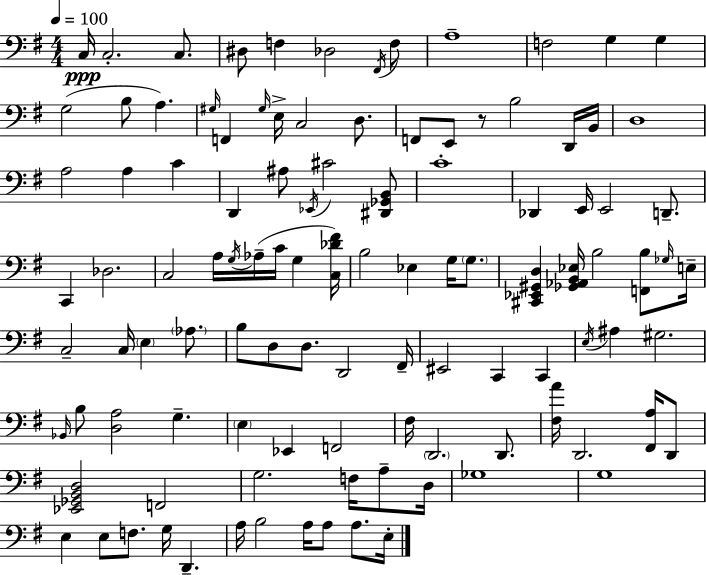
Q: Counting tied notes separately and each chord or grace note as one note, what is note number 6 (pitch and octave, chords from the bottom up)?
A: Db3